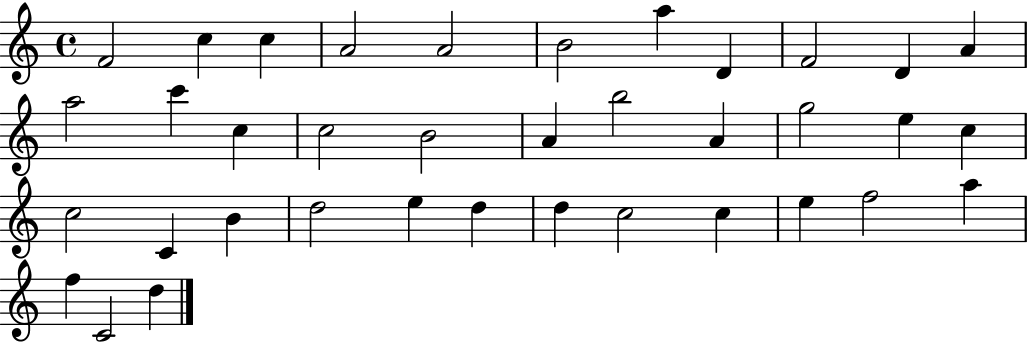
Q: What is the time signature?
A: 4/4